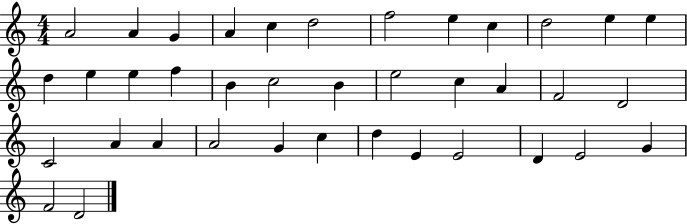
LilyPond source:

{
  \clef treble
  \numericTimeSignature
  \time 4/4
  \key c \major
  a'2 a'4 g'4 | a'4 c''4 d''2 | f''2 e''4 c''4 | d''2 e''4 e''4 | \break d''4 e''4 e''4 f''4 | b'4 c''2 b'4 | e''2 c''4 a'4 | f'2 d'2 | \break c'2 a'4 a'4 | a'2 g'4 c''4 | d''4 e'4 e'2 | d'4 e'2 g'4 | \break f'2 d'2 | \bar "|."
}